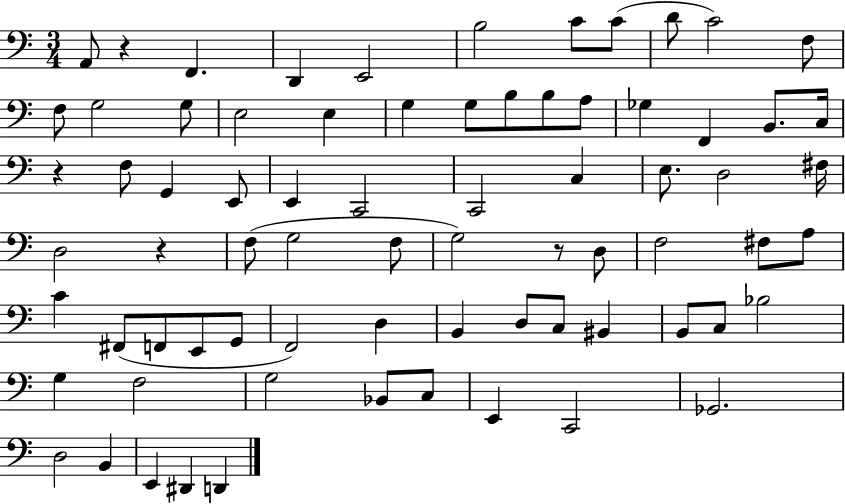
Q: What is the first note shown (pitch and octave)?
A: A2